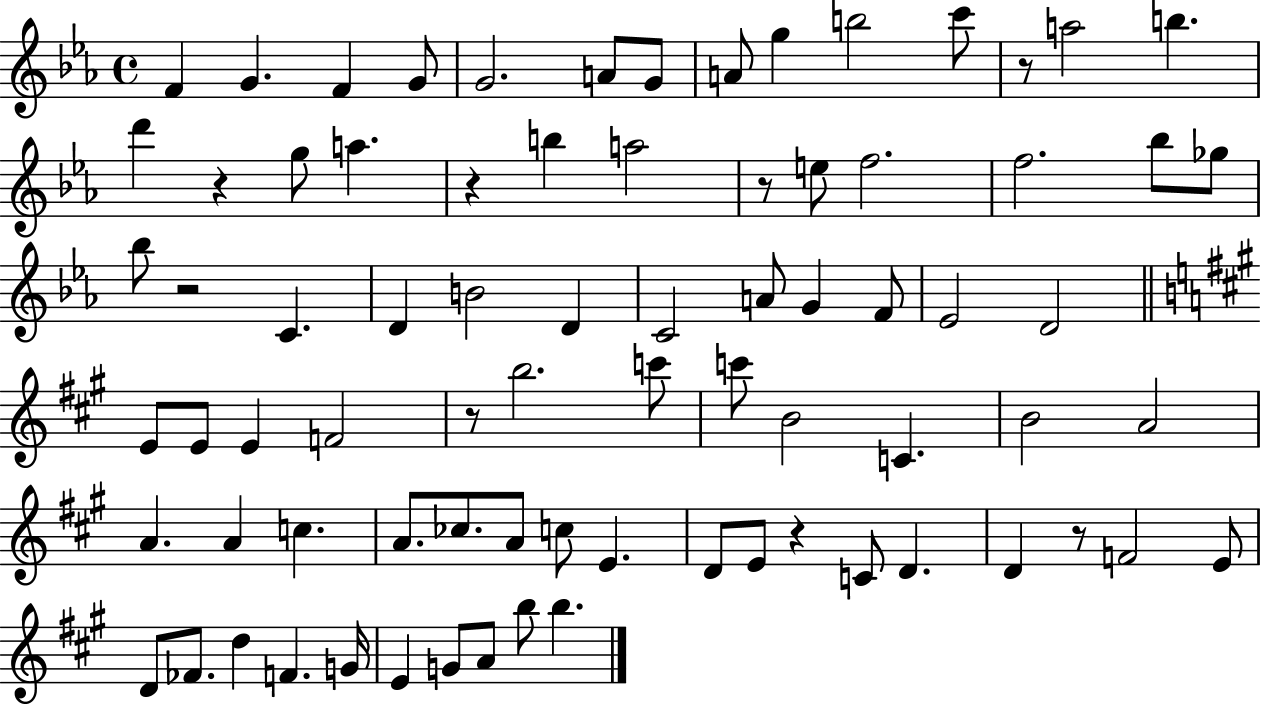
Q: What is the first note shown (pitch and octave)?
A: F4